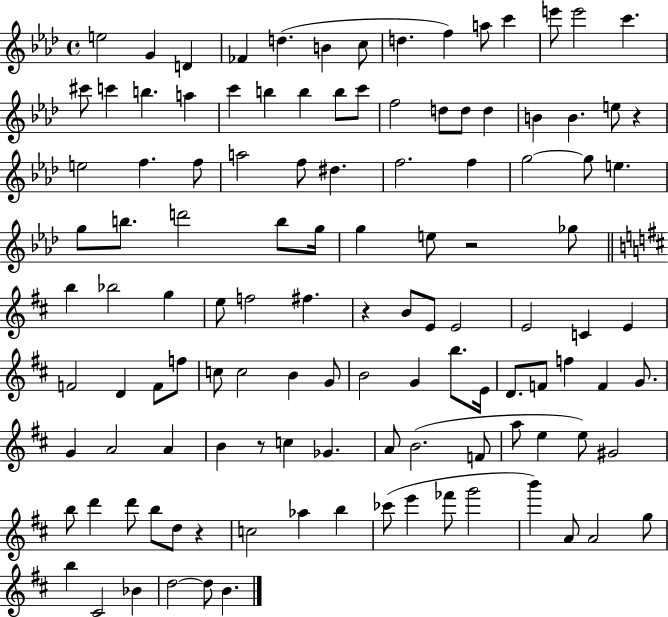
{
  \clef treble
  \time 4/4
  \defaultTimeSignature
  \key aes \major
  e''2 g'4 d'4 | fes'4 d''4.( b'4 c''8 | d''4. f''4) a''8 c'''4 | e'''8 e'''2 c'''4. | \break cis'''8 c'''4 b''4. a''4 | c'''4 b''4 b''4 b''8 c'''8 | f''2 d''8 d''8 d''4 | b'4 b'4. e''8 r4 | \break e''2 f''4. f''8 | a''2 f''8 dis''4. | f''2. f''4 | g''2~ g''8 e''4. | \break g''8 b''8. d'''2 b''8 g''16 | g''4 e''8 r2 ges''8 | \bar "||" \break \key d \major b''4 bes''2 g''4 | e''8 f''2 fis''4. | r4 b'8 e'8 e'2 | e'2 c'4 e'4 | \break f'2 d'4 f'8 f''8 | c''8 c''2 b'4 g'8 | b'2 g'4 b''8. e'16 | d'8. f'8 f''4 f'4 g'8. | \break g'4 a'2 a'4 | b'4 r8 c''4 ges'4. | a'8 b'2.( f'8 | a''8 e''4 e''8) gis'2 | \break b''8 d'''4 d'''8 b''8 d''8 r4 | c''2 aes''4 b''4 | ces'''8( e'''4 fes'''8 g'''2 | b'''4) a'8 a'2 g''8 | \break b''4 cis'2 bes'4 | d''2~ d''8 b'4. | \bar "|."
}